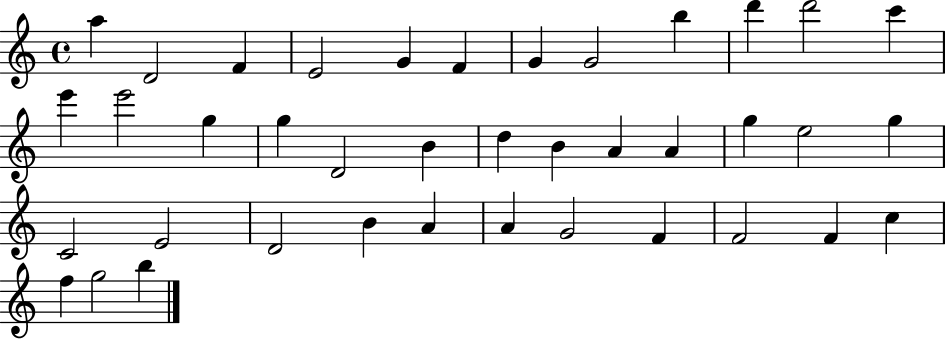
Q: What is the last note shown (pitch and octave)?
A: B5